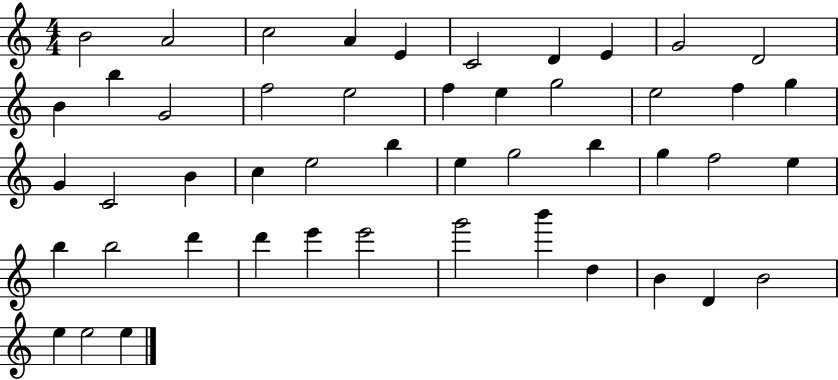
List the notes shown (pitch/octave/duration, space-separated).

B4/h A4/h C5/h A4/q E4/q C4/h D4/q E4/q G4/h D4/h B4/q B5/q G4/h F5/h E5/h F5/q E5/q G5/h E5/h F5/q G5/q G4/q C4/h B4/q C5/q E5/h B5/q E5/q G5/h B5/q G5/q F5/h E5/q B5/q B5/h D6/q D6/q E6/q E6/h G6/h B6/q D5/q B4/q D4/q B4/h E5/q E5/h E5/q